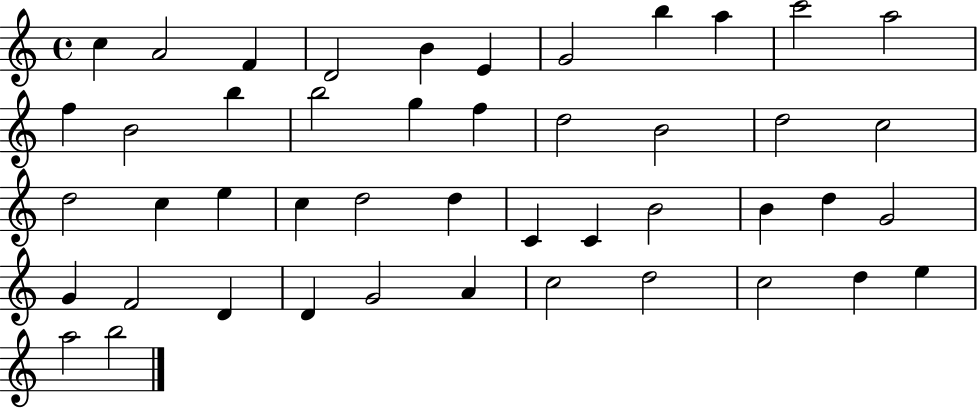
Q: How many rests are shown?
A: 0